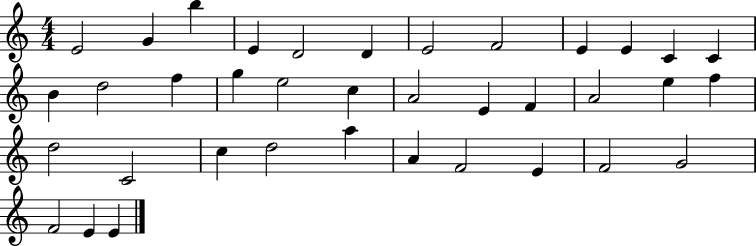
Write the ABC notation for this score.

X:1
T:
M:4/4
L:1/8
K:C
E4 G2 b2 | E2 D4 D2 | E4 F4 | E2 E2 C2 C2 |
B2 d4 f2 | g2 e4 c2 | A4 E2 F2 | A4 e2 f2 |
d4 C4 | c2 d4 a2 | A2 F4 E2 | F4 G4 |
F4 E2 E2 |]